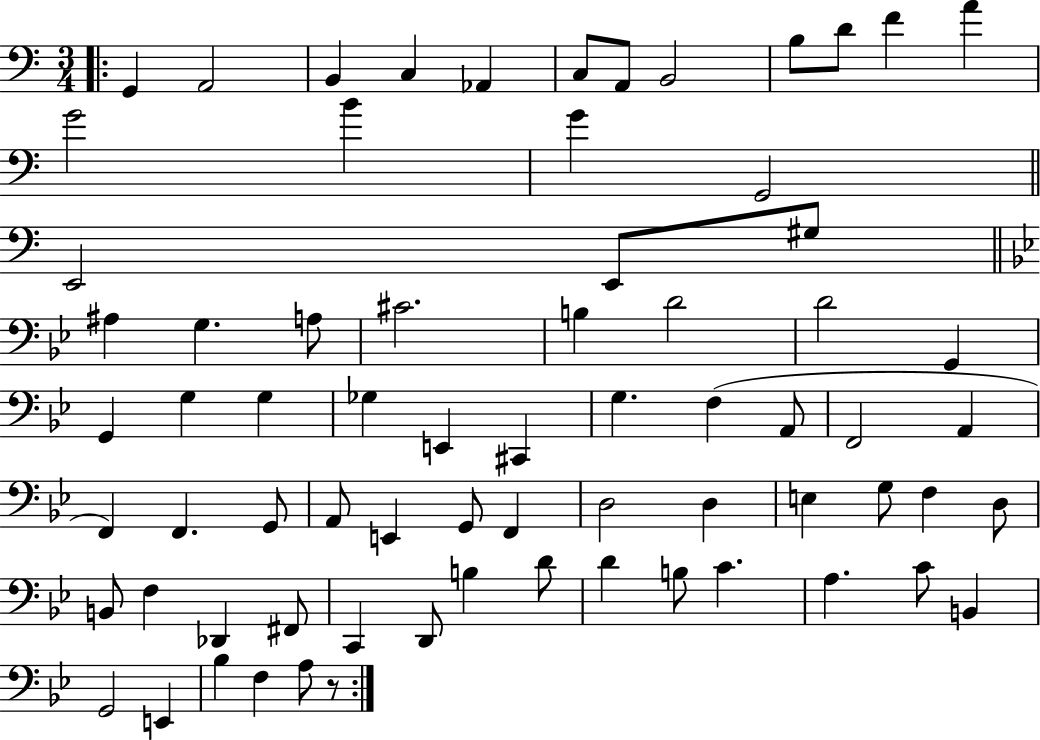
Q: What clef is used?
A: bass